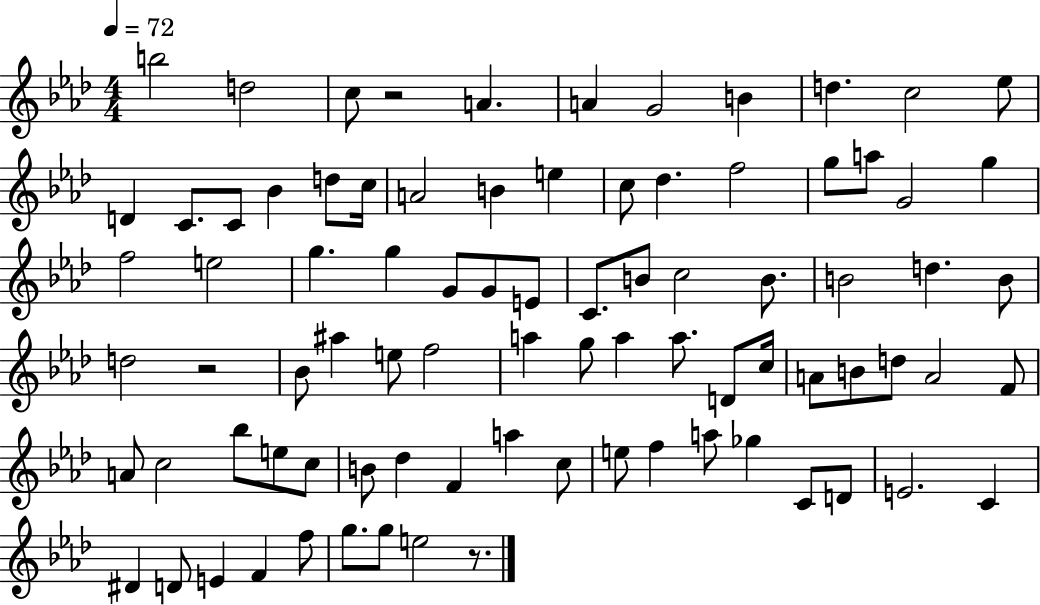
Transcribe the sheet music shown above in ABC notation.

X:1
T:
M:4/4
L:1/8
Q:1/4=72
K:Ab
=b4 =d4 | c z4 =A3 | =A2 G4 =B2 | =d3 c4 e |
=D2 C3/2 C B2 =d c/2 | =A4 =B2 =e2 | c d3 f4 | g =a G4 g2 |
f4 =e4 | g3 g2 G G =E | C3/2 =B c4 =B3/2 | =B4 =d3 =B |
=d4 z4 | B ^a2 =e f4 | =a2 g =a2 =a3/2 =D c/2 | =A =B =d =A4 F |
=A c4 b =e c | =B d2 F2 =a2 c | =e f2 =a _g2 C =D | =E6 C2 |
^D2 =D =E2 F2 f | g3/2 g =e4 z3/2 |]